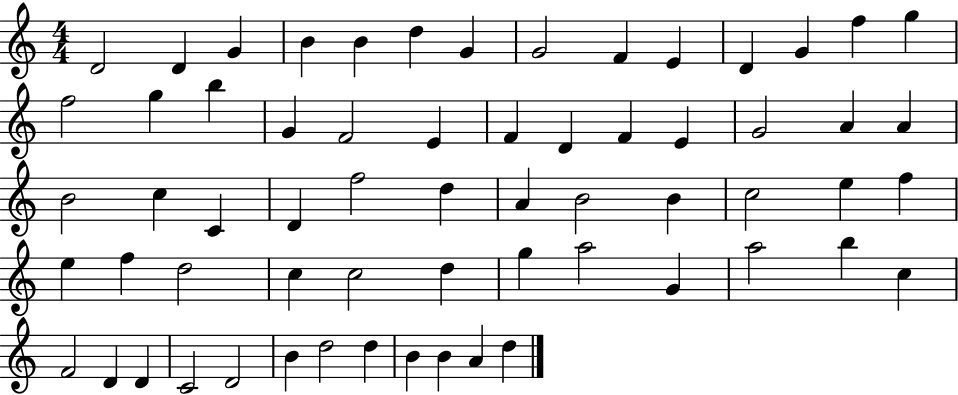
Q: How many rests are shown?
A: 0